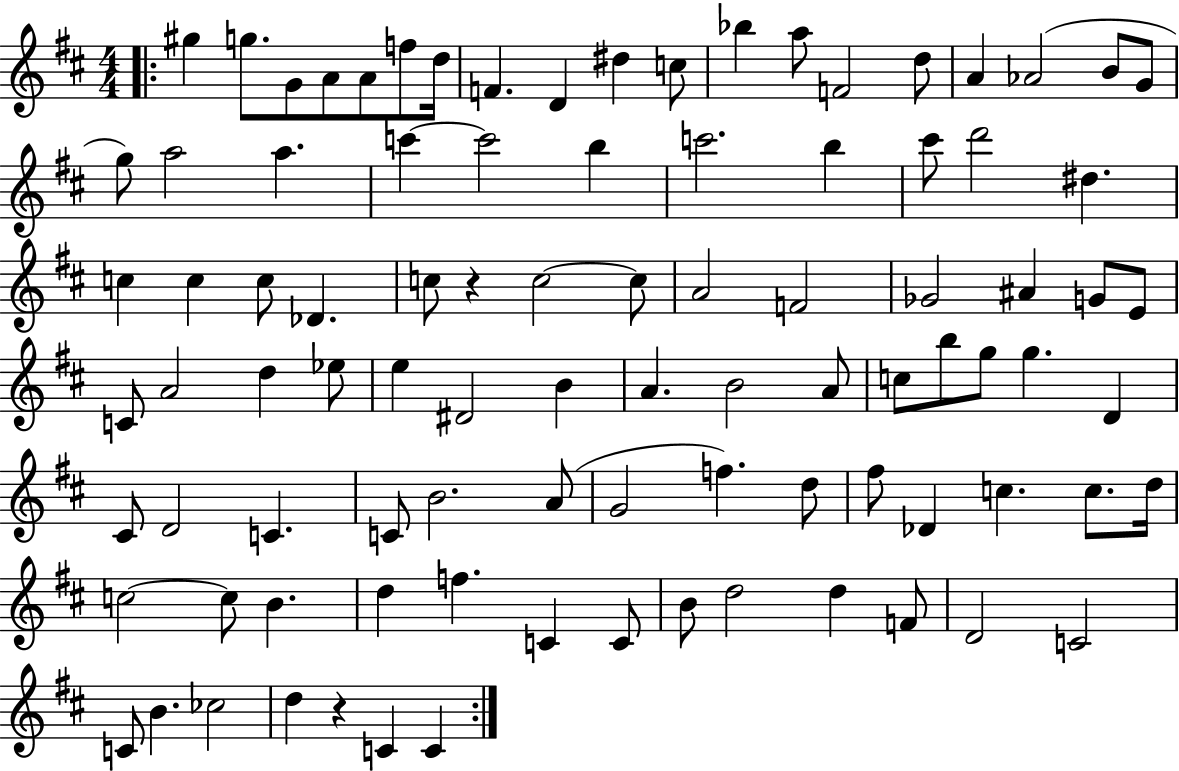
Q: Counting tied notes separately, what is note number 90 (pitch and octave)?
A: C4